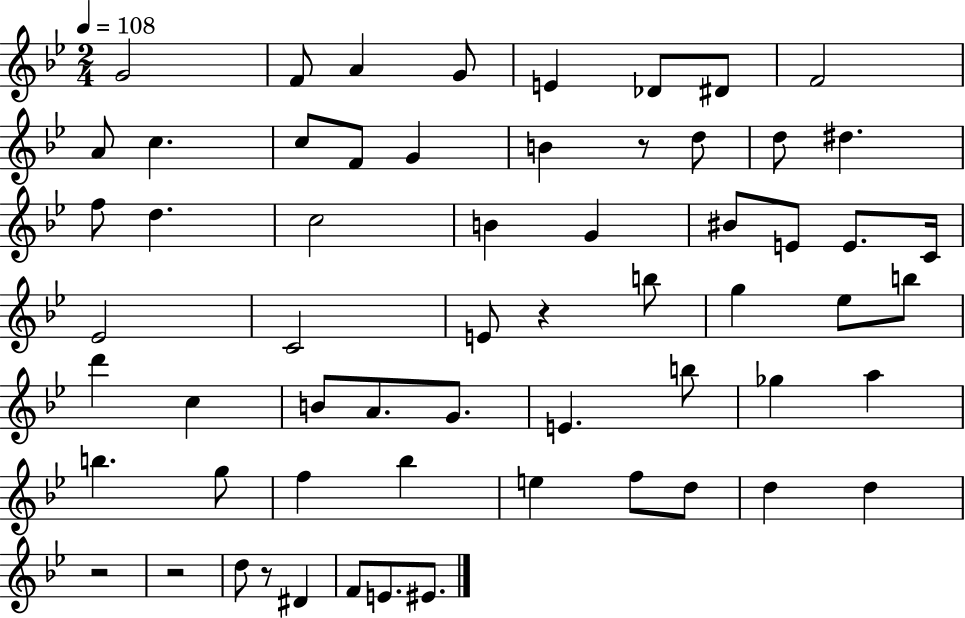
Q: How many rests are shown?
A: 5